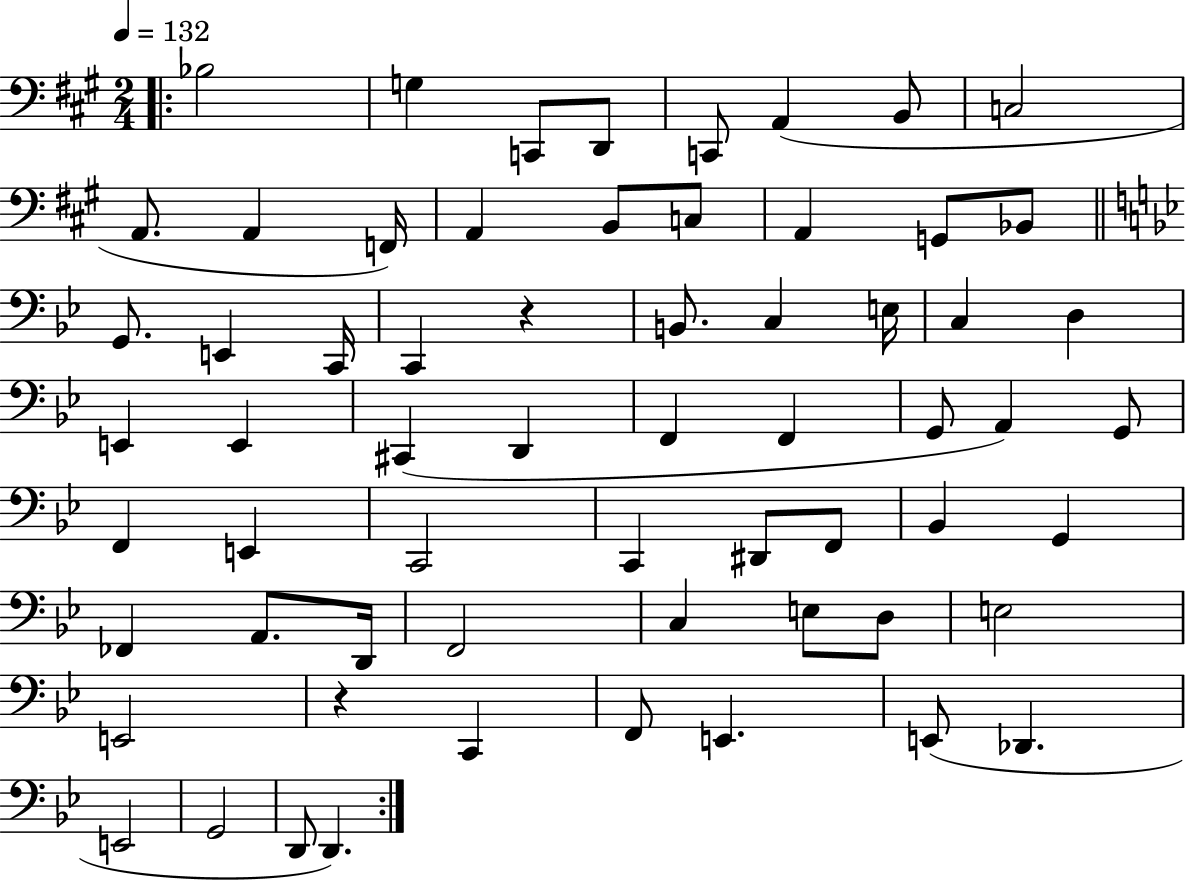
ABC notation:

X:1
T:
M:2/4
L:1/8
Q:1/4=132
K:A clef=bass
|: _B,4 | =G,2 =C,, D,, | =C,, (A,,2 B,, | =C,4 |
A,,3/2 A,,2 =F,,/2) | A,,2 B,, =C, | A,,2 =G,, _B,, ||
K:Bb clef=bass
G,,3/2 =E,,2 C,,/2 | C,,2 z2 | =B,,3/2 C,2 =E,/2 | C,2 D,2 |
=E,,2 =E,,2 | (^C,,2 D,,2 | F,,2 F,,2 | G,, A,,2) G,, |
F,,2 =E,,2 | C,,4 | C,,2 ^D,, F,, | B,,2 G,,2 |
_F,,2 A,,3/2 D,,/2 | F,,4 | C,2 =E, D, | =E,4 |
=E,,4 | z2 C,,2 | F,, =E,,3 | (=E,, _D,,3 |
=E,,4 | G,,4 | D,, D,,3) :|